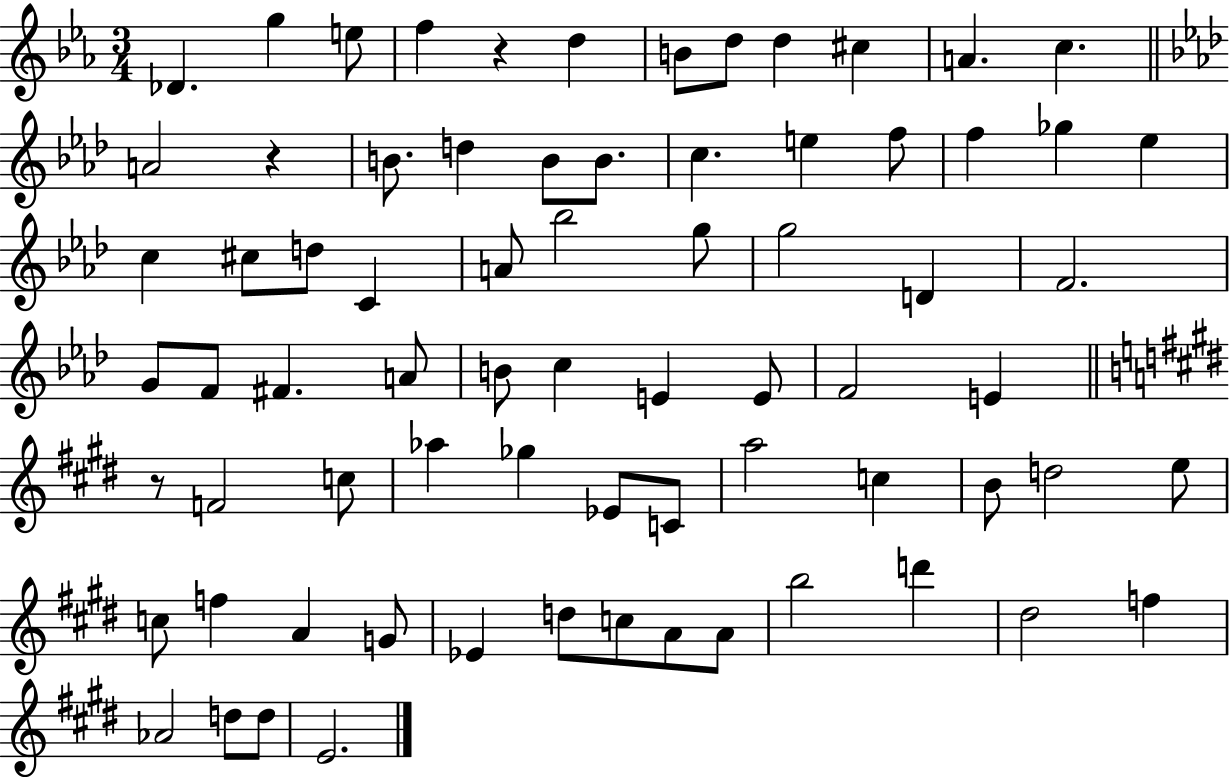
{
  \clef treble
  \numericTimeSignature
  \time 3/4
  \key ees \major
  des'4. g''4 e''8 | f''4 r4 d''4 | b'8 d''8 d''4 cis''4 | a'4. c''4. | \break \bar "||" \break \key f \minor a'2 r4 | b'8. d''4 b'8 b'8. | c''4. e''4 f''8 | f''4 ges''4 ees''4 | \break c''4 cis''8 d''8 c'4 | a'8 bes''2 g''8 | g''2 d'4 | f'2. | \break g'8 f'8 fis'4. a'8 | b'8 c''4 e'4 e'8 | f'2 e'4 | \bar "||" \break \key e \major r8 f'2 c''8 | aes''4 ges''4 ees'8 c'8 | a''2 c''4 | b'8 d''2 e''8 | \break c''8 f''4 a'4 g'8 | ees'4 d''8 c''8 a'8 a'8 | b''2 d'''4 | dis''2 f''4 | \break aes'2 d''8 d''8 | e'2. | \bar "|."
}